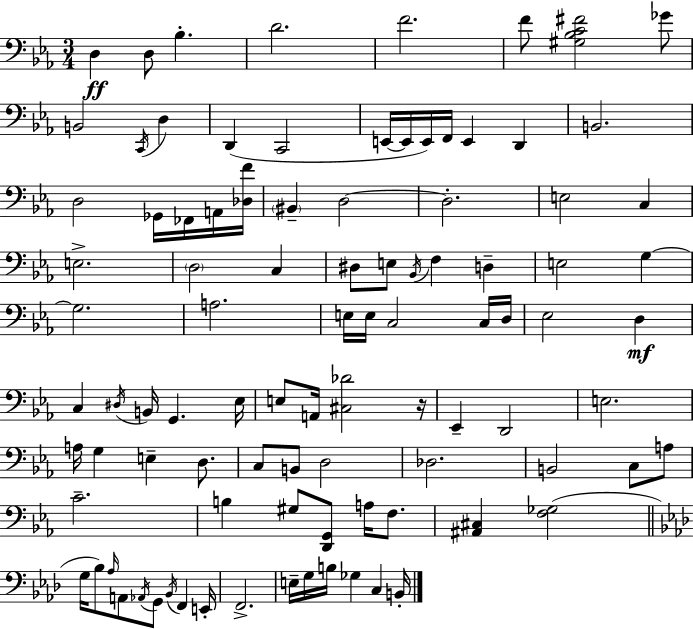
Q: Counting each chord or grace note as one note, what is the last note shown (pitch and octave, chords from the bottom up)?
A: B2